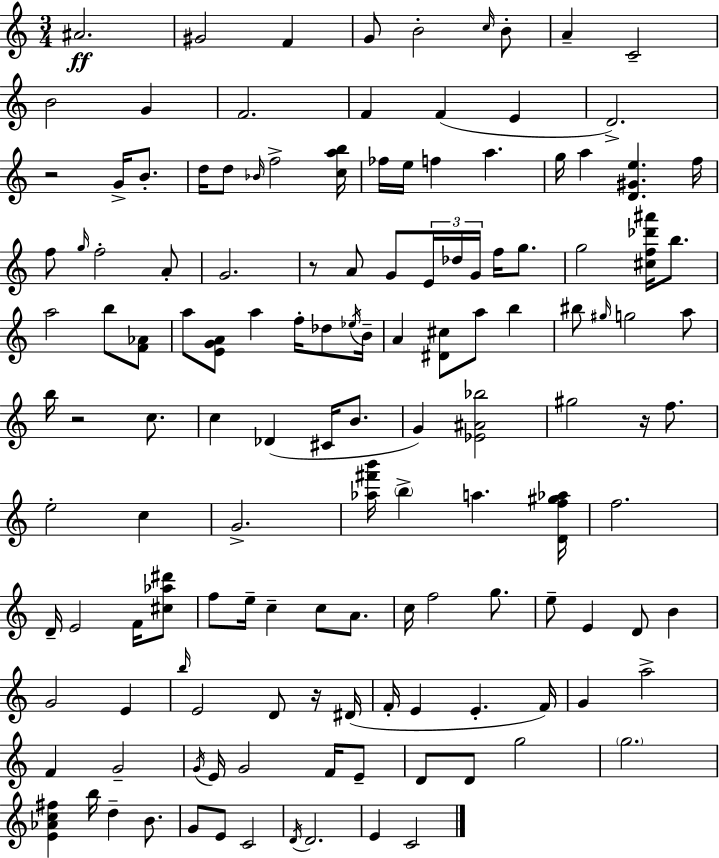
A#4/h. G#4/h F4/q G4/e B4/h {C5/s} B4/e A4/q C4/h B4/h G4/q F4/h. F4/q F4/q E4/q D4/h. R/h G4/s B4/e. D5/s D5/e {Bb4/s} F5/h [C5,A5,B5]/s Fb5/s E5/s F5/q A5/q. G5/s A5/q [D4,G#4,E5]/q. F5/s F5/e {G5/s} F5/h A4/e G4/h. R/e A4/e G4/e 3(E4/s Db5/s G4/s) F5/s G5/e. G5/h [C#5,F5,Db6,A#6]/s B5/e. A5/h B5/e [F4,Ab4]/e A5/e [E4,G4,A4]/e A5/q F5/s Db5/e {Eb5/s} B4/s A4/q [D#4,C#5]/e A5/e B5/q B#5/e {G#5/s} G5/h A5/e B5/s R/h C5/e. C5/q Db4/q C#4/s B4/e. G4/q [Eb4,A#4,Bb5]/h G#5/h R/s F5/e. E5/h C5/q G4/h. [Ab5,F#6,B6]/s B5/q A5/q. [D4,F5,G#5,Ab5]/s F5/h. D4/s E4/h F4/s [C#5,Ab5,D#6]/e F5/e E5/s C5/q C5/e A4/e. C5/s F5/h G5/e. E5/e E4/q D4/e B4/q G4/h E4/q {B5/s} E4/h D4/e R/s D#4/s F4/s E4/q E4/q. F4/s G4/q A5/h F4/q G4/h {G4/s} E4/s G4/h F4/s E4/e D4/e D4/e G5/h G5/h. [E4,Ab4,C5,F#5]/q B5/s D5/q B4/e. G4/e E4/e C4/h {D4/s} D4/h. E4/q C4/h